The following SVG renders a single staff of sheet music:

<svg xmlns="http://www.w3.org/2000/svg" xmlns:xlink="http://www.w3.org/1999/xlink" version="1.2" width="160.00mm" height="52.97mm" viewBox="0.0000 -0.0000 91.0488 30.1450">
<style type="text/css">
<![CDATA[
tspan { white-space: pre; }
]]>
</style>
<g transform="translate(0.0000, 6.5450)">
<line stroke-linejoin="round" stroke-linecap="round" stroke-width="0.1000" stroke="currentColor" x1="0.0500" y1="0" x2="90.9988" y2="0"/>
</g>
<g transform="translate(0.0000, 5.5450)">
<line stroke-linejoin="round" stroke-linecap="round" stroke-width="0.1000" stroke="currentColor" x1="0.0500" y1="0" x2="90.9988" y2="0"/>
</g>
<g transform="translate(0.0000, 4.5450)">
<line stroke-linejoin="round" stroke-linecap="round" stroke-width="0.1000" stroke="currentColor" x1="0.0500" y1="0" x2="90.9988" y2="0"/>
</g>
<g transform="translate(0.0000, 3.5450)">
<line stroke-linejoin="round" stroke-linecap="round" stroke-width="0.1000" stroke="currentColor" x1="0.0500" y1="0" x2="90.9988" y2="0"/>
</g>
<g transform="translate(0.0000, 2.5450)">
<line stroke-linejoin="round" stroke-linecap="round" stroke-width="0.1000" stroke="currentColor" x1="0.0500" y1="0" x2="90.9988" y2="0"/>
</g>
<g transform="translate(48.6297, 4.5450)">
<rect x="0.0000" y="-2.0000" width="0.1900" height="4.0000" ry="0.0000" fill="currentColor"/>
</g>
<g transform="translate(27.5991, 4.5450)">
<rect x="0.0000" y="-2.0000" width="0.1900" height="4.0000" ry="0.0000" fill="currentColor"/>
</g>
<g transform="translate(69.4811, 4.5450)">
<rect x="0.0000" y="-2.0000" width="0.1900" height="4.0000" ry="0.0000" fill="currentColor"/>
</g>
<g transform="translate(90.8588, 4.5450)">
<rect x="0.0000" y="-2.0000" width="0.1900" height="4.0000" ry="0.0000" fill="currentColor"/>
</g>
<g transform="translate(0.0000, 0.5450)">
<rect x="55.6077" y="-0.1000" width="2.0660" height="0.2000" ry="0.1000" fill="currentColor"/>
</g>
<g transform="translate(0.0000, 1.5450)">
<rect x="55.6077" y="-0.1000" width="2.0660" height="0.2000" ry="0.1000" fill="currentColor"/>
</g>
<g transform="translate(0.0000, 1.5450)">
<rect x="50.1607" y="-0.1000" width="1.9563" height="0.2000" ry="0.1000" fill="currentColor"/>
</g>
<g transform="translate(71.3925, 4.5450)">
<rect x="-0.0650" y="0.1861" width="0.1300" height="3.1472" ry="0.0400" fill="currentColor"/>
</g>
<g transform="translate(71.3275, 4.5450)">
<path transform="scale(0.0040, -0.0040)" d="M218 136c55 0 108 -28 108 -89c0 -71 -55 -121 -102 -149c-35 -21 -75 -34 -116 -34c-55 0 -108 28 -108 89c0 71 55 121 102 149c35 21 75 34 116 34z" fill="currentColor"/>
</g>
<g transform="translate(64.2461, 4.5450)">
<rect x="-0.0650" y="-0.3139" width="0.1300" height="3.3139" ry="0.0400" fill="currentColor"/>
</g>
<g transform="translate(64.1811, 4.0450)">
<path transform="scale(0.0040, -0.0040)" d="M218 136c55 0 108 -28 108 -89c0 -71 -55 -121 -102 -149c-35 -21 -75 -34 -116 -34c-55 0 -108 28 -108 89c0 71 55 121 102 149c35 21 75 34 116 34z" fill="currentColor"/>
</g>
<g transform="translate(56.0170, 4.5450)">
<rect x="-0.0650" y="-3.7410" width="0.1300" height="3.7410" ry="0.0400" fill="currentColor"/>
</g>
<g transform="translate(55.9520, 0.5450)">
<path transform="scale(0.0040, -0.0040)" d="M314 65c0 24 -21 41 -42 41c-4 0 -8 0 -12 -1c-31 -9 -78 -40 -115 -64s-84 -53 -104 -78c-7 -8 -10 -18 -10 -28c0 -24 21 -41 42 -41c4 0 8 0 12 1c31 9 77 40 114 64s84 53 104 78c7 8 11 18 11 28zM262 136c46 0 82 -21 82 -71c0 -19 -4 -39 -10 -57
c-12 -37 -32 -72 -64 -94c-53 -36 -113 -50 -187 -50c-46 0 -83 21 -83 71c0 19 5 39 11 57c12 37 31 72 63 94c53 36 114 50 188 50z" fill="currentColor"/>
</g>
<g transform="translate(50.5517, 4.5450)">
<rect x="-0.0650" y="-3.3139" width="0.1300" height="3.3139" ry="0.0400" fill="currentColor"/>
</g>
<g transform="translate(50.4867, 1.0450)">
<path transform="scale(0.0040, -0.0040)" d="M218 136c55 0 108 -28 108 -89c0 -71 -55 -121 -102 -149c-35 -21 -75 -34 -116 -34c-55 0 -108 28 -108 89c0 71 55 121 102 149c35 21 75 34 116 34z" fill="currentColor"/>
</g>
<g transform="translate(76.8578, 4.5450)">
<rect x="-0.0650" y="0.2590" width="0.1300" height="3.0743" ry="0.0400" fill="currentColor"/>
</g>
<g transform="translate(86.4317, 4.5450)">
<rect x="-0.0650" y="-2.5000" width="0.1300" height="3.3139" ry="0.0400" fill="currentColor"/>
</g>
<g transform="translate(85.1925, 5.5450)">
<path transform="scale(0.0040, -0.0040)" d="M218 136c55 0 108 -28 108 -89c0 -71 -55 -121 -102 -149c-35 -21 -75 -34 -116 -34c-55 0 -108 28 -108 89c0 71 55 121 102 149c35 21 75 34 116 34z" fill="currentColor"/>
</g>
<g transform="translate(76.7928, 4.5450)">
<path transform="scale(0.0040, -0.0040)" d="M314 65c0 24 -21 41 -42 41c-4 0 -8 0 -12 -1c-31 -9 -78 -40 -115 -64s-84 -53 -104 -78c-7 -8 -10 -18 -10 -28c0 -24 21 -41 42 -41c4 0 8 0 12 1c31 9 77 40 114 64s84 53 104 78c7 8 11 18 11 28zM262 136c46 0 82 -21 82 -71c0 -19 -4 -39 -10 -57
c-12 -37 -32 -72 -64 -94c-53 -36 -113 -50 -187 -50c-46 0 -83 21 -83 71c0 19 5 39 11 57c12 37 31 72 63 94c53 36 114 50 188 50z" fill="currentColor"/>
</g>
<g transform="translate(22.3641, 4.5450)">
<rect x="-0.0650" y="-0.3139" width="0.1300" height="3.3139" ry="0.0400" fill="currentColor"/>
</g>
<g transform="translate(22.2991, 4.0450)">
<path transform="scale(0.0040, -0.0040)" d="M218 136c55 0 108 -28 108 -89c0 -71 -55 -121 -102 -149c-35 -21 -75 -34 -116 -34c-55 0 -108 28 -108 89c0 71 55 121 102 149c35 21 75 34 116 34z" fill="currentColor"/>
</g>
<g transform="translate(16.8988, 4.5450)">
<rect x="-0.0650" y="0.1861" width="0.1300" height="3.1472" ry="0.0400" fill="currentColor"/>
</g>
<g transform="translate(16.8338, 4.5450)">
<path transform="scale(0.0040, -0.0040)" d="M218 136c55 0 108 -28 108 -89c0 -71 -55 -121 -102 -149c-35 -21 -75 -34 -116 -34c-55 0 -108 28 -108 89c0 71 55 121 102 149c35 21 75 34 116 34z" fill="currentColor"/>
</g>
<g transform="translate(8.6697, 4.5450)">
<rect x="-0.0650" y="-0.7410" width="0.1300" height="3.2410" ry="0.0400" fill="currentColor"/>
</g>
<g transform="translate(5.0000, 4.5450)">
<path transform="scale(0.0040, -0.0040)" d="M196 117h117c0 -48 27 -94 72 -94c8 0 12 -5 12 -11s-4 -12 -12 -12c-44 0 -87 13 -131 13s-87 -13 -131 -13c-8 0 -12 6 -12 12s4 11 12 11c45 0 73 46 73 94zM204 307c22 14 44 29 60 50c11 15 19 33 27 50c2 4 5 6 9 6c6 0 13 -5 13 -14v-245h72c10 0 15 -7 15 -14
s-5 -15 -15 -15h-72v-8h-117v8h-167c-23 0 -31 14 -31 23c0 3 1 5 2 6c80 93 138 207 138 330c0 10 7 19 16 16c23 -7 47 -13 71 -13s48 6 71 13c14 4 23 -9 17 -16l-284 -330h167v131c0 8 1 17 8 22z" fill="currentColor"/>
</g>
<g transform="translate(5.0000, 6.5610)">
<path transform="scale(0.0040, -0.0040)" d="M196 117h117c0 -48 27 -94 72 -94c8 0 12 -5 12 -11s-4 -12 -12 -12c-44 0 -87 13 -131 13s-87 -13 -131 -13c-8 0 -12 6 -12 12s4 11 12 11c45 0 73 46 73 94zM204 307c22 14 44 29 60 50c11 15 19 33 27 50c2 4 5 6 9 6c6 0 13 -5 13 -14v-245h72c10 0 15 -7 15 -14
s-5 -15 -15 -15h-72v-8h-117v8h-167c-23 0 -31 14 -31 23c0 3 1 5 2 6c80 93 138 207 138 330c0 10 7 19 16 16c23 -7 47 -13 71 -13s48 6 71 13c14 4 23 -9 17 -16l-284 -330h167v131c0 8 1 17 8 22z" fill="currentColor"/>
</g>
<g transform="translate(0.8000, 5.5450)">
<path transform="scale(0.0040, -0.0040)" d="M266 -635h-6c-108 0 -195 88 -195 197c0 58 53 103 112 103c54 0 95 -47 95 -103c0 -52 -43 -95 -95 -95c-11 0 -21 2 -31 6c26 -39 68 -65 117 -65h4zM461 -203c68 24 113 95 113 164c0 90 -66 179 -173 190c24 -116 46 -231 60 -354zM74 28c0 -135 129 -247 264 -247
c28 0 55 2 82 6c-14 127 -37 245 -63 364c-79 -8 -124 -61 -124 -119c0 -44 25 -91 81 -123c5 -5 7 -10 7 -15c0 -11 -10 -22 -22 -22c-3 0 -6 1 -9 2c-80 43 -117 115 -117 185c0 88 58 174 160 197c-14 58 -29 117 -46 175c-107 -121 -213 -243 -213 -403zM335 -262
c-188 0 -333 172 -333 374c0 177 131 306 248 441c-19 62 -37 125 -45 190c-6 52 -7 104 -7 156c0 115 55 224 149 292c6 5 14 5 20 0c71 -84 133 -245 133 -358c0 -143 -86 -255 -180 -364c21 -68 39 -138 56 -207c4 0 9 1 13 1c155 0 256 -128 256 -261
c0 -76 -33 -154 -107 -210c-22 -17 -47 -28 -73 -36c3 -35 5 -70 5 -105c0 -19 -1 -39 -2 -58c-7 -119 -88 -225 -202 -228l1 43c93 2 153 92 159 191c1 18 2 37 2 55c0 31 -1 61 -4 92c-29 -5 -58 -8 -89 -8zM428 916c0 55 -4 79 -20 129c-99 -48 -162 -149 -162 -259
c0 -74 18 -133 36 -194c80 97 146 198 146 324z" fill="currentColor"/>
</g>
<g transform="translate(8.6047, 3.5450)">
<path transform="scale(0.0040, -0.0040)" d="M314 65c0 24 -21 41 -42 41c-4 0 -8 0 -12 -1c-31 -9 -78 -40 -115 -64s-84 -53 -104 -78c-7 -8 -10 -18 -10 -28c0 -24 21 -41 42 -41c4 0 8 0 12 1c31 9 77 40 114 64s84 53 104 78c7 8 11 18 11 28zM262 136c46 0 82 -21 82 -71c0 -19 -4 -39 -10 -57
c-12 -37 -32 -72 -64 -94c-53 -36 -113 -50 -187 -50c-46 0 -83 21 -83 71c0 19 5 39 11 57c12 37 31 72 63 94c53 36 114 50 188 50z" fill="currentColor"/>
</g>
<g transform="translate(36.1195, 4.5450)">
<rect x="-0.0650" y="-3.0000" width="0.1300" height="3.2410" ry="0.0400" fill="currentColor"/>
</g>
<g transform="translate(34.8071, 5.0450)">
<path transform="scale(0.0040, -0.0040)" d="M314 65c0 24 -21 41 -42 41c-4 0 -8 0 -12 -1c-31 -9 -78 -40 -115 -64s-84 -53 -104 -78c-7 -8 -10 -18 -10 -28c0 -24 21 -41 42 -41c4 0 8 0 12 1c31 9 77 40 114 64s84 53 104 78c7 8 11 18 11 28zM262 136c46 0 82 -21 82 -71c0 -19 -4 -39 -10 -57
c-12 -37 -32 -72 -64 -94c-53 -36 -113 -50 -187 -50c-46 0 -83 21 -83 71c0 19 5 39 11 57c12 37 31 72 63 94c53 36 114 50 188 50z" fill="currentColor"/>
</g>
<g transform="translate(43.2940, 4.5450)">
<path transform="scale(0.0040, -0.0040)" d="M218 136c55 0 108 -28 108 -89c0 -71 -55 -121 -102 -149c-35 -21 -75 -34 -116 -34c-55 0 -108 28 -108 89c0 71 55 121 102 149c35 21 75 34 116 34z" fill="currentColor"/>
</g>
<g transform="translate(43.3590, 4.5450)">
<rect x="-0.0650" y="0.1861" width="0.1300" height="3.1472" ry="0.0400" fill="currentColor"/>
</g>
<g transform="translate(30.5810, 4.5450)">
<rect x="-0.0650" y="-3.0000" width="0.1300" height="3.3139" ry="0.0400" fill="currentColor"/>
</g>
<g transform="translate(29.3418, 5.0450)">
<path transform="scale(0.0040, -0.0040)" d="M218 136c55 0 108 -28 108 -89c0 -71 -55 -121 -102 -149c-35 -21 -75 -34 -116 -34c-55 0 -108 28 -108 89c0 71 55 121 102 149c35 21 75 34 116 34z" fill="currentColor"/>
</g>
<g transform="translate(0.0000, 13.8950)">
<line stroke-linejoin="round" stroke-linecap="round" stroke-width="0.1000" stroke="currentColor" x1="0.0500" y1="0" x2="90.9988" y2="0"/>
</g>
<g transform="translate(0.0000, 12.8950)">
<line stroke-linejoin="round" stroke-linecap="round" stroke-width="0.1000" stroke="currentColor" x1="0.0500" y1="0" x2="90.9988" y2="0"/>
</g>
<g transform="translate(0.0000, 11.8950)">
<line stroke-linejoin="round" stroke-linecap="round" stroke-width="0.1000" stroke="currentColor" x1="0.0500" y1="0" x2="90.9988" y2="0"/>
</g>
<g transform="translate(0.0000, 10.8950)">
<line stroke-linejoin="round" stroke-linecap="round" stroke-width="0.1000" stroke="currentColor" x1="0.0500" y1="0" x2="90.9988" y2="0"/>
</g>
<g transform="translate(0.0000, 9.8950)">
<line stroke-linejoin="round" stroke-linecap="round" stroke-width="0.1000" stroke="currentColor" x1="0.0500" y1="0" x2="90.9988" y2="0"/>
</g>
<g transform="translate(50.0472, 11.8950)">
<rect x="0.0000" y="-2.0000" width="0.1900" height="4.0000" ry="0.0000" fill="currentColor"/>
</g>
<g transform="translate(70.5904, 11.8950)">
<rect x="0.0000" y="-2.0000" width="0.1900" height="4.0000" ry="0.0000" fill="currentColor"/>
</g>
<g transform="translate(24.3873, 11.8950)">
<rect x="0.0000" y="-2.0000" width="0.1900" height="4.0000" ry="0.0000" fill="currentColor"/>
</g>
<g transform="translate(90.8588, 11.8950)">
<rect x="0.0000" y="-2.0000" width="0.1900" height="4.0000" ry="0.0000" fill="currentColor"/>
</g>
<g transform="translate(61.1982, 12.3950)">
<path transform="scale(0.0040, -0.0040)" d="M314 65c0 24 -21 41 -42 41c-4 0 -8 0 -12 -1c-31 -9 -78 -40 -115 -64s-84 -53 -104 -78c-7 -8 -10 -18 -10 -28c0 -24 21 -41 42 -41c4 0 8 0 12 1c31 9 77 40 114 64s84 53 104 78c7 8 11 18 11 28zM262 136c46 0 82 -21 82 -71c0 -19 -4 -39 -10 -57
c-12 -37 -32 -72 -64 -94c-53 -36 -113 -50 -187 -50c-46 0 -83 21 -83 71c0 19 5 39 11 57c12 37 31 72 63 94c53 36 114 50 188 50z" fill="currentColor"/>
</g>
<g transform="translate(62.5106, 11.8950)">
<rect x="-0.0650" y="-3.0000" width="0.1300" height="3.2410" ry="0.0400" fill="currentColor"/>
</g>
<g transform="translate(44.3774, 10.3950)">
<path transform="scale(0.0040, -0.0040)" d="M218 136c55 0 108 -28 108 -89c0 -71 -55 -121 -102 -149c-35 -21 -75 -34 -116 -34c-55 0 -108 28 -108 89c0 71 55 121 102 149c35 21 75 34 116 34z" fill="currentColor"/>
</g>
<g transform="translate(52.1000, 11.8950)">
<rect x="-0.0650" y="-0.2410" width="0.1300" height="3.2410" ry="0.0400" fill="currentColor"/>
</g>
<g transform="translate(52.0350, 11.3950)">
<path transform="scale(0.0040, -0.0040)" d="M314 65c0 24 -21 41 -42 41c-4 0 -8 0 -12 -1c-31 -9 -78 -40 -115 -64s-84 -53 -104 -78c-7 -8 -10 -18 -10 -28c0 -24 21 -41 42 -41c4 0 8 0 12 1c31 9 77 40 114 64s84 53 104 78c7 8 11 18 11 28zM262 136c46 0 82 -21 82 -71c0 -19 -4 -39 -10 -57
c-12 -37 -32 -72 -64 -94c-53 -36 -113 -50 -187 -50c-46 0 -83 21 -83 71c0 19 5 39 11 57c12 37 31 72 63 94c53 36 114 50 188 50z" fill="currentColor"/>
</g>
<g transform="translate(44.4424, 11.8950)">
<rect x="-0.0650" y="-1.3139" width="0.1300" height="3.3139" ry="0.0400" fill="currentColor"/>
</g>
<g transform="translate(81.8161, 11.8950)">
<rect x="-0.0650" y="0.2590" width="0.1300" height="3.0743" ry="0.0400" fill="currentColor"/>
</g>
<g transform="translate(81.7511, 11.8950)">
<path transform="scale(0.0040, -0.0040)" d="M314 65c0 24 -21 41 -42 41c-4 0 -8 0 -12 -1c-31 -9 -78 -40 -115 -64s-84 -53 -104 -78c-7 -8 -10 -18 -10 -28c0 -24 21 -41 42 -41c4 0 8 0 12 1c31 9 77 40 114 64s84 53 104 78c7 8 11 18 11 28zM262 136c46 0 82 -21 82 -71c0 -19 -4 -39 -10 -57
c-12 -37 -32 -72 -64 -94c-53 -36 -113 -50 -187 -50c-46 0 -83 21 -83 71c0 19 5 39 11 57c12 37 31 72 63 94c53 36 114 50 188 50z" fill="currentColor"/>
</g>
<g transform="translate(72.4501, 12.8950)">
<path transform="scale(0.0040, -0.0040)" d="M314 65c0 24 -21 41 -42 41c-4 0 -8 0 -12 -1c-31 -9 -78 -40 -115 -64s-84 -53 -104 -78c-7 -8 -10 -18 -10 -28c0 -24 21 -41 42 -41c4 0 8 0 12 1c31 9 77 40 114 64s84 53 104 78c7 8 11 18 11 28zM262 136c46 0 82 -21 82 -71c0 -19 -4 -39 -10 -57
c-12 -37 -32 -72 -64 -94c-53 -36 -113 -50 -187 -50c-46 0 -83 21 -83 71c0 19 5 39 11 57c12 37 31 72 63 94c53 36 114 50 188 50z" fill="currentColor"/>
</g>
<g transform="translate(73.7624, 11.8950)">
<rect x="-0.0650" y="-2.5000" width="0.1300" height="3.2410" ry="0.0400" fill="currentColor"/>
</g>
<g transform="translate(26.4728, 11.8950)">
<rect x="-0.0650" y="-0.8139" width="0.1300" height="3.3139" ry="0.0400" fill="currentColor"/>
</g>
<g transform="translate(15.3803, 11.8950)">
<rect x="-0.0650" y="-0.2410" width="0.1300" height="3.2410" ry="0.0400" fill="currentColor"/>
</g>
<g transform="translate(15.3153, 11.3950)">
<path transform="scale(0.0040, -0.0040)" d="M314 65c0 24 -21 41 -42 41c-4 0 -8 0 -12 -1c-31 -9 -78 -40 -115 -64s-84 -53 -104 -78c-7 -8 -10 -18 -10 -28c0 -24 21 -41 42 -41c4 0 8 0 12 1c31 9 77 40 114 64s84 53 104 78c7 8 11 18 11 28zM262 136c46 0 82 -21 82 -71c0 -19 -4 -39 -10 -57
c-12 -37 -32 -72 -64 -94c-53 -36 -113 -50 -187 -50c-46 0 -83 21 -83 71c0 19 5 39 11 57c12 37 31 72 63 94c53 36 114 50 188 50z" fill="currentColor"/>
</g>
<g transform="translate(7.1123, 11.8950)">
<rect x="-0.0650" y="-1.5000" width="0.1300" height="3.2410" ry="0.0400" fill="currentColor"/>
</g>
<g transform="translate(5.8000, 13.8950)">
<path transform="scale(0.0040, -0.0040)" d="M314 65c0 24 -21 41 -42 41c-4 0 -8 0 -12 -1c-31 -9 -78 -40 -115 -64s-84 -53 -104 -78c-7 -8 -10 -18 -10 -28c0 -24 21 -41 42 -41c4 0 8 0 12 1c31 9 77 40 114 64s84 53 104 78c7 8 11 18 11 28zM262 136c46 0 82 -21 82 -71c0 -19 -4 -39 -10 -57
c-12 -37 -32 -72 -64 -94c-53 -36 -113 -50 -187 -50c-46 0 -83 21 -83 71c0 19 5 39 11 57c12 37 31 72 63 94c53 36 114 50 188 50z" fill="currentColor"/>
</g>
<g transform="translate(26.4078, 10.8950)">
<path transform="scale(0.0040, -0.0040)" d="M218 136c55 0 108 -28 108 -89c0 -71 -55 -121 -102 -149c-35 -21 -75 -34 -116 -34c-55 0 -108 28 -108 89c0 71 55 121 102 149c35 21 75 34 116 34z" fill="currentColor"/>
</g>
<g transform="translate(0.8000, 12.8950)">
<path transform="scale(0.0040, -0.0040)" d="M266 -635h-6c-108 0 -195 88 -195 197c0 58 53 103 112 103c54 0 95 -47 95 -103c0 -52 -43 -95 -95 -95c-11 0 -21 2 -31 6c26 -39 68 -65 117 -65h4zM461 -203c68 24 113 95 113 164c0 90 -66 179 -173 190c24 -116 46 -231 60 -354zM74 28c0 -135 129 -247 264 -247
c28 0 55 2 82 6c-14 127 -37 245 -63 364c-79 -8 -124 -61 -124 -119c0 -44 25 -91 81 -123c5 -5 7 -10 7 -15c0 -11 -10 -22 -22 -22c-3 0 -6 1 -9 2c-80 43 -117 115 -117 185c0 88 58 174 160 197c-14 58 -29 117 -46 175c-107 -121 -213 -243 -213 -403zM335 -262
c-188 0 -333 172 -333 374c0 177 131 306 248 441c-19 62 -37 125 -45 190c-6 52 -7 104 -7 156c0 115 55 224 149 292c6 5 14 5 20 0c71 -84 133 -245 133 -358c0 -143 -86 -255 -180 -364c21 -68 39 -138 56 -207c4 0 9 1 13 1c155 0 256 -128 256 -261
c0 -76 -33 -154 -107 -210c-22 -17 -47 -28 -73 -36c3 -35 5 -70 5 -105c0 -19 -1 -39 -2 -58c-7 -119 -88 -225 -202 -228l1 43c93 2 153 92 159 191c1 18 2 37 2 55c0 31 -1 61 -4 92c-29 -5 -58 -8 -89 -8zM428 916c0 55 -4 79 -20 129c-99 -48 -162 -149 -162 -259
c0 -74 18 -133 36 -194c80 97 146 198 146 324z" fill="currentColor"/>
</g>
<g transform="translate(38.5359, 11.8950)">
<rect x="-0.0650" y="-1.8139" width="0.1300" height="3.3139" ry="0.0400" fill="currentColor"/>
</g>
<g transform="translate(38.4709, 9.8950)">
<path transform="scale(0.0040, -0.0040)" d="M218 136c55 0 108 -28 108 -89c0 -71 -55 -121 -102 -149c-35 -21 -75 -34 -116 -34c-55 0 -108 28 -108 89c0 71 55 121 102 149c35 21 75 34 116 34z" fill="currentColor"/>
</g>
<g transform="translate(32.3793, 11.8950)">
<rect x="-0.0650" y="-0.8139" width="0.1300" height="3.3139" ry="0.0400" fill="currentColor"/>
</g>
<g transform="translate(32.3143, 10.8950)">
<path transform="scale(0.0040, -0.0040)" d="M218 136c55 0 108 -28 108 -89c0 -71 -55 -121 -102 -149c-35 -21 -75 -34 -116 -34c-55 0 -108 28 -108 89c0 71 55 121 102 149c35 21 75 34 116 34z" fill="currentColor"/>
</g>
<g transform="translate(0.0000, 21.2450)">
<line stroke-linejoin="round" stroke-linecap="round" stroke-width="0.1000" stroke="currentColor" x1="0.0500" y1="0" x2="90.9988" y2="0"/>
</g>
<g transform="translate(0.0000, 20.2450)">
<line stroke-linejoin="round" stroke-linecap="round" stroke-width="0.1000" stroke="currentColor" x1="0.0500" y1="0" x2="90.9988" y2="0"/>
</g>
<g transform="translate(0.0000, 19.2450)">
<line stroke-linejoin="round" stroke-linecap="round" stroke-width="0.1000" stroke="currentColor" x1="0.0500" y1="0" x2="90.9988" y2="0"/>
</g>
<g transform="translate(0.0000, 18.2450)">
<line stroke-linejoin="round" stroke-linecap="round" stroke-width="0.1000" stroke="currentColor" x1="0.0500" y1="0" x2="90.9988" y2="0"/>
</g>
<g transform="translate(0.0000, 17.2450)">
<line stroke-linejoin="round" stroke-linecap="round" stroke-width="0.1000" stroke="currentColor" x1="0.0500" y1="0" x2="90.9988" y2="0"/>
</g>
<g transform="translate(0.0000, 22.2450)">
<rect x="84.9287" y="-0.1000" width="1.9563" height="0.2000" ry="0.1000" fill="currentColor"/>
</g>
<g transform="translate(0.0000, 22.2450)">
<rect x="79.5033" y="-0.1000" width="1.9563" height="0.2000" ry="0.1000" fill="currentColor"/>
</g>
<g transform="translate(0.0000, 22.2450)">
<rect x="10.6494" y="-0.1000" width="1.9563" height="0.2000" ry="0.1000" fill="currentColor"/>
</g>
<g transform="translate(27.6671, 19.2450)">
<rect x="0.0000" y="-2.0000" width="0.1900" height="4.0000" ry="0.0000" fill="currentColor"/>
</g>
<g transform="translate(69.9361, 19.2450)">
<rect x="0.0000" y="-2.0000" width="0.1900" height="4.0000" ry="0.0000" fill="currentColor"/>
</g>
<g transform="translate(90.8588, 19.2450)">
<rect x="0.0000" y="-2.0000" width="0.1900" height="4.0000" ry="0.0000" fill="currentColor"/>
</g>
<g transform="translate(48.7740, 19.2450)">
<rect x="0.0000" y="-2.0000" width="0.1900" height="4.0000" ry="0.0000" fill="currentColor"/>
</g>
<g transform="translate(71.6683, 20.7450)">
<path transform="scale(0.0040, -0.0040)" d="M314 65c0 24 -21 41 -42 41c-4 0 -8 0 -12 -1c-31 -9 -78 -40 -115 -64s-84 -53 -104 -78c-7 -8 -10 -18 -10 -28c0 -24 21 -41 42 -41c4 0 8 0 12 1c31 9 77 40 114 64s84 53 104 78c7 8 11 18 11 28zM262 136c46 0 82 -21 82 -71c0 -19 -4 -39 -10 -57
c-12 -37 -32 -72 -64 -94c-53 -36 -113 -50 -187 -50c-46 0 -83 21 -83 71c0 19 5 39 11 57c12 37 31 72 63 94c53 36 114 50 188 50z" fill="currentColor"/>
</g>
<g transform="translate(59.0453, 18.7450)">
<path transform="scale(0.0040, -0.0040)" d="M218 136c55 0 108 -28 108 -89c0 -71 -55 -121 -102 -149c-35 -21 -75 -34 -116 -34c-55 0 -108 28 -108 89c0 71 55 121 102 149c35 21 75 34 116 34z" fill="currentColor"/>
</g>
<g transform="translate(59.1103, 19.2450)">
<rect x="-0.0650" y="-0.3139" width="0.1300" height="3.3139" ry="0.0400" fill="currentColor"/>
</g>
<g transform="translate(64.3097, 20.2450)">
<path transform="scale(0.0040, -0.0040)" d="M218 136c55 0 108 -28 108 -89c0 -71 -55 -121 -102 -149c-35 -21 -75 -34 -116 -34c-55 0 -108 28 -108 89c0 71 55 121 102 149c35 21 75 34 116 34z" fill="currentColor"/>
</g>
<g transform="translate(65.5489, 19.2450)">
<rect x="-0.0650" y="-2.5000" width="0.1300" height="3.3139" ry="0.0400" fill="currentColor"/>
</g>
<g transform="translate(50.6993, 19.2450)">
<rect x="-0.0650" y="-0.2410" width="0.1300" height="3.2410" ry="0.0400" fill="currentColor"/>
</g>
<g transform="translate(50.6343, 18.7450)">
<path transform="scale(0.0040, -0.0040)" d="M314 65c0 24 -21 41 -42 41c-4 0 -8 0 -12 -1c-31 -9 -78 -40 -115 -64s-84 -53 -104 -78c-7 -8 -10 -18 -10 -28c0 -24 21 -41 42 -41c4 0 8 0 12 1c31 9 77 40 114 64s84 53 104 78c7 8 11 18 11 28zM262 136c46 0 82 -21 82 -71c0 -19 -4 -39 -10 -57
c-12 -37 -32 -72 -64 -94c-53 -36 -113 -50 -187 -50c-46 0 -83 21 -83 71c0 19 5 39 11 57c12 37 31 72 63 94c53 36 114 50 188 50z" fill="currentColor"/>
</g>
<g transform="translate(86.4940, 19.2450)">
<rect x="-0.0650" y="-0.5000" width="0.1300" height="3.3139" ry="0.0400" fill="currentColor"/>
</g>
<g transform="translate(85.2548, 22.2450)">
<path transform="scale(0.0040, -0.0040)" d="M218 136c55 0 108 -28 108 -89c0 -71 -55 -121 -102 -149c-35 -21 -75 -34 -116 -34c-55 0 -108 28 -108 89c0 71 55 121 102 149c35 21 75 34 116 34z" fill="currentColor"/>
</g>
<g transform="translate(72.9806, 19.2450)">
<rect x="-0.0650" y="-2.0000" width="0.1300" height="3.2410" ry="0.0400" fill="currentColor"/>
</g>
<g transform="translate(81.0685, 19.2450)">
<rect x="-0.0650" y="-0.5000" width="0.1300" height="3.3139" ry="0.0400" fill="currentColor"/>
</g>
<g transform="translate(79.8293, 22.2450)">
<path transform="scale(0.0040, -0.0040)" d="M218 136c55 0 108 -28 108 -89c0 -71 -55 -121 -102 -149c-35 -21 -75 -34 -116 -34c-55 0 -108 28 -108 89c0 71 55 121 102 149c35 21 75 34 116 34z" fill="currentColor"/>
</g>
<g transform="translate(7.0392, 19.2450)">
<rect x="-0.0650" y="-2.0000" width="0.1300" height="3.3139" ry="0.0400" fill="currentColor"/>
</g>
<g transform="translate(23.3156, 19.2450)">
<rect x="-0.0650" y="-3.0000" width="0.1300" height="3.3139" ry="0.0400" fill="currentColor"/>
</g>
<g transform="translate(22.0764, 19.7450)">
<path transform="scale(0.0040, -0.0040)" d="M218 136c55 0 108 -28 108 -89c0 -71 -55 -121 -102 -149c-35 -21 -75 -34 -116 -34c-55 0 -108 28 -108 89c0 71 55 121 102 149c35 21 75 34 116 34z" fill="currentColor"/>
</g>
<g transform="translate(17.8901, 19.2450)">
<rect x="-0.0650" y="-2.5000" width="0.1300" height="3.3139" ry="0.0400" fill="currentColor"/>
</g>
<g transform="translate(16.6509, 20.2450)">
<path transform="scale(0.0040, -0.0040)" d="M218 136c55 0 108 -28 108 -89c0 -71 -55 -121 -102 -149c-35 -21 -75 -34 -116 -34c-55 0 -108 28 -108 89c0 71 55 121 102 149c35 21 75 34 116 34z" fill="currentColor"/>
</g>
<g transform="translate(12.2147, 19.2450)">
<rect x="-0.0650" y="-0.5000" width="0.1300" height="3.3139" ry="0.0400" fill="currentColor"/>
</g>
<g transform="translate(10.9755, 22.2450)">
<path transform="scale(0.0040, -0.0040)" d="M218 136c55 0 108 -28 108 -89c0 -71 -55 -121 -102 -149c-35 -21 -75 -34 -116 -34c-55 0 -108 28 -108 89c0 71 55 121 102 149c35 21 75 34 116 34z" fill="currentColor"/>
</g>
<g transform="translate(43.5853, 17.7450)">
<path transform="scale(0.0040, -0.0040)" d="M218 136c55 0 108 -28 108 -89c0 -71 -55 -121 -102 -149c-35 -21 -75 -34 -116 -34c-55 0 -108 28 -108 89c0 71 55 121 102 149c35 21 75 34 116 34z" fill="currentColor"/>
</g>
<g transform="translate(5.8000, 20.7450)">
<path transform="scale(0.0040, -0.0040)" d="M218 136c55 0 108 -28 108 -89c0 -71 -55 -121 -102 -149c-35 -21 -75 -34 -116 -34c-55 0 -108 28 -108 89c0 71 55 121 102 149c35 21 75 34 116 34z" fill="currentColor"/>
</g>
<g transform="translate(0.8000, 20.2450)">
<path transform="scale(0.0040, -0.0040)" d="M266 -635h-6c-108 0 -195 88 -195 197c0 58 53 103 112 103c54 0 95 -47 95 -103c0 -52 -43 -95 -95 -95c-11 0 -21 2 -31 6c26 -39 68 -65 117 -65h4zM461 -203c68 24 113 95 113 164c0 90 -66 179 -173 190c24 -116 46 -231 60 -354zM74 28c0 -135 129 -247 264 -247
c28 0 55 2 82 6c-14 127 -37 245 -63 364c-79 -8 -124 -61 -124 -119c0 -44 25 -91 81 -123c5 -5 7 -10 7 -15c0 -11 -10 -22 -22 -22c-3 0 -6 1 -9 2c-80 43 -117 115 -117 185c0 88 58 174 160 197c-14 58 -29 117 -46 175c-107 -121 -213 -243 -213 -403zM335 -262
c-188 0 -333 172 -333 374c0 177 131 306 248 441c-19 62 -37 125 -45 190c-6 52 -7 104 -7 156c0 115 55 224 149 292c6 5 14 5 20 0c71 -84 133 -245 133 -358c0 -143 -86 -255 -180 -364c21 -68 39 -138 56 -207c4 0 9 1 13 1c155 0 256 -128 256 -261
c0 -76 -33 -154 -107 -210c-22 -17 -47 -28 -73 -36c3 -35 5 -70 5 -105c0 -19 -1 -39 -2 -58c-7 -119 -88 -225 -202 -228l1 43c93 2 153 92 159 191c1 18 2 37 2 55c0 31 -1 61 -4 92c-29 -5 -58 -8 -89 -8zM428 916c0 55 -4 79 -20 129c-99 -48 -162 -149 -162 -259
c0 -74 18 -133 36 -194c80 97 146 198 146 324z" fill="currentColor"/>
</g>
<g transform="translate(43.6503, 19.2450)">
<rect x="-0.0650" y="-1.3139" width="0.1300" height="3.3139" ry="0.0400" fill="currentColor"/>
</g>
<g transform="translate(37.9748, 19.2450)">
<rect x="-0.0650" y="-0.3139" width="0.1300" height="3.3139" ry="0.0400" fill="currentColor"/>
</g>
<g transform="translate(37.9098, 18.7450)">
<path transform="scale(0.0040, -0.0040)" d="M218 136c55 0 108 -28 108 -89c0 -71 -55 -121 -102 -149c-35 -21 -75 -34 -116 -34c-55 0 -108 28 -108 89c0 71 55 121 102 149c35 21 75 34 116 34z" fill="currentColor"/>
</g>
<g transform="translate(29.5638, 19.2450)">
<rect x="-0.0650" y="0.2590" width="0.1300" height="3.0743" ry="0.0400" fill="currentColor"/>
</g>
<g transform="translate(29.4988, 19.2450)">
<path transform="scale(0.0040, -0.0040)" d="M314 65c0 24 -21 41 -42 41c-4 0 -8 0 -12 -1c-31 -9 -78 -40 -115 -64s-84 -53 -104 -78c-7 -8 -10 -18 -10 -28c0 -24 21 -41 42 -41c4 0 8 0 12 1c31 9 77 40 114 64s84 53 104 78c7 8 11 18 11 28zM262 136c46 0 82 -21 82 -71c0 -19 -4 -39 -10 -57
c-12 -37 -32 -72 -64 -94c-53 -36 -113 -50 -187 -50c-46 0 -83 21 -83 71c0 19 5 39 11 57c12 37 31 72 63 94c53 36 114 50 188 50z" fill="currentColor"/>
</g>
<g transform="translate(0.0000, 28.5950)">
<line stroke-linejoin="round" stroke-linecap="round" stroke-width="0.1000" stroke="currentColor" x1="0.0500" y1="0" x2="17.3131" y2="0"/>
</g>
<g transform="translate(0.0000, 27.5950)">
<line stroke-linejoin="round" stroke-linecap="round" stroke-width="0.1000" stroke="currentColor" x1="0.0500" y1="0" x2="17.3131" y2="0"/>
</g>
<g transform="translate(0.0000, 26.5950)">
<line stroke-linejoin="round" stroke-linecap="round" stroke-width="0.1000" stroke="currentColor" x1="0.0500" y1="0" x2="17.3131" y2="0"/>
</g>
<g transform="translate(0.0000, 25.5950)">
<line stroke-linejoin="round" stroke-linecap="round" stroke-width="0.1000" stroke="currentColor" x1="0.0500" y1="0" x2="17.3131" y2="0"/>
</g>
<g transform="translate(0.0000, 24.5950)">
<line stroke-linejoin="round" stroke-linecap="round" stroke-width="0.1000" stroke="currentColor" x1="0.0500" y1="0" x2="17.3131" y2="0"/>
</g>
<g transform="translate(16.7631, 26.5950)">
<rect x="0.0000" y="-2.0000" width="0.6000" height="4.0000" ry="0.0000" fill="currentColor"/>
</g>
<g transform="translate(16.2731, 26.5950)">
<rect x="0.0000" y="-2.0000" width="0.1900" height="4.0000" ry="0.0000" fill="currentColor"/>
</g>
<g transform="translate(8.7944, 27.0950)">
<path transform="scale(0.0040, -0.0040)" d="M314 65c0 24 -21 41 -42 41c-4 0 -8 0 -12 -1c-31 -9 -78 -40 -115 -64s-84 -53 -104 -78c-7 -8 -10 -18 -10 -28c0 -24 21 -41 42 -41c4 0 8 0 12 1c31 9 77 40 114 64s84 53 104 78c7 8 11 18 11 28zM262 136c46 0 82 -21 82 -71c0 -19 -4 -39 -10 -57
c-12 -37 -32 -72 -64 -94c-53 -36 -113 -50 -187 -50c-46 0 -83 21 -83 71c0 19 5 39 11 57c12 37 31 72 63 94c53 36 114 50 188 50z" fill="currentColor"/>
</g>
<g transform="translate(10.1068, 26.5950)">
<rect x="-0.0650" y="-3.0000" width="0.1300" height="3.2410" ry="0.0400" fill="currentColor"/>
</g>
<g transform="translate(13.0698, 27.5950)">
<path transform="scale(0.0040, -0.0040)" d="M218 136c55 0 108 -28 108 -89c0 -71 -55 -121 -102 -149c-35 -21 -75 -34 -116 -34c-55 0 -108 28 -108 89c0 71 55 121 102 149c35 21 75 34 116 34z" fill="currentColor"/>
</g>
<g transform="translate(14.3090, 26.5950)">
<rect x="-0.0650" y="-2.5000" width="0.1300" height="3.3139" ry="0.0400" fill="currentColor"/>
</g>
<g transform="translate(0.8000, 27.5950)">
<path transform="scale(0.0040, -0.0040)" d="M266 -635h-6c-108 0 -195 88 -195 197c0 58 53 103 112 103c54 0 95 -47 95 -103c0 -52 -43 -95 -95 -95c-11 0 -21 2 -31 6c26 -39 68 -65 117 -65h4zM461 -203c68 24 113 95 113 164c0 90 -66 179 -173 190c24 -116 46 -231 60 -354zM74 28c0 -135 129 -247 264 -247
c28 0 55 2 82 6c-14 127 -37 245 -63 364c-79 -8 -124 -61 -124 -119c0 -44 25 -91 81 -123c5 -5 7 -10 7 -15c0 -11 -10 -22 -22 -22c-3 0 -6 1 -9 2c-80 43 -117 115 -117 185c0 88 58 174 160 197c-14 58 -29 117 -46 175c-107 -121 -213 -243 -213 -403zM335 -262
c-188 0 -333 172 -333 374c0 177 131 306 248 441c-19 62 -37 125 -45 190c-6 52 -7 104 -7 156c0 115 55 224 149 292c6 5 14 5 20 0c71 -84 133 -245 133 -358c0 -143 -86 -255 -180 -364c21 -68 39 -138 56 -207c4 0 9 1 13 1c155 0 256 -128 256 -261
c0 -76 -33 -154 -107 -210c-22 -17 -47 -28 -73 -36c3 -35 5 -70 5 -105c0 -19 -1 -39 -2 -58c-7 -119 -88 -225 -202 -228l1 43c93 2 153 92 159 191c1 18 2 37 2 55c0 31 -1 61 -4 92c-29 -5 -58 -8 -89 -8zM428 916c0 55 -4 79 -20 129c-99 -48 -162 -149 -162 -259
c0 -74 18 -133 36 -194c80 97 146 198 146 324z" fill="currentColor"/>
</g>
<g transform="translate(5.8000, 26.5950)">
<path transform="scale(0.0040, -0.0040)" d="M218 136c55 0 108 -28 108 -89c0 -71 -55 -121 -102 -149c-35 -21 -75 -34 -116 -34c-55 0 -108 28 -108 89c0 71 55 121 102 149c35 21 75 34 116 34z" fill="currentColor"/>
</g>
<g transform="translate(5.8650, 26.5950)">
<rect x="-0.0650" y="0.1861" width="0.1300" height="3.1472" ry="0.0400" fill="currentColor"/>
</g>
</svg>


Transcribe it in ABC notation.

X:1
T:
M:4/4
L:1/8
K:C
d4 B2 c2 | A2 A4 B2 | b2 c'4 c2 | B2 B4 G2 |
E4 c4 | d2 d2 f2 e2 | c4 A4 | G4 B4 |
F2 C2 G2 A2 | B4 c2 e2 | c4 c2 G2 | F4 C2 C2 |
B2 A4 G2 |]